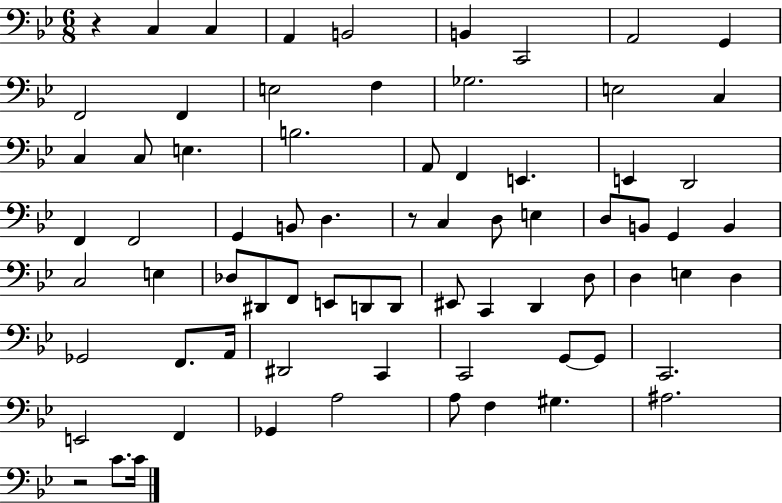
R/q C3/q C3/q A2/q B2/h B2/q C2/h A2/h G2/q F2/h F2/q E3/h F3/q Gb3/h. E3/h C3/q C3/q C3/e E3/q. B3/h. A2/e F2/q E2/q. E2/q D2/h F2/q F2/h G2/q B2/e D3/q. R/e C3/q D3/e E3/q D3/e B2/e G2/q B2/q C3/h E3/q Db3/e D#2/e F2/e E2/e D2/e D2/e E#2/e C2/q D2/q D3/e D3/q E3/q D3/q Gb2/h F2/e. A2/s D#2/h C2/q C2/h G2/e G2/e C2/h. E2/h F2/q Gb2/q A3/h A3/e F3/q G#3/q. A#3/h. R/h C4/e. C4/s